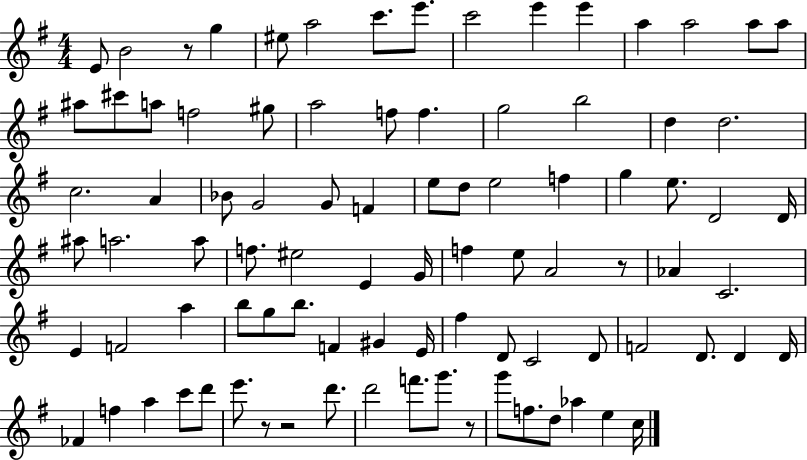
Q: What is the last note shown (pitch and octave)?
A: C5